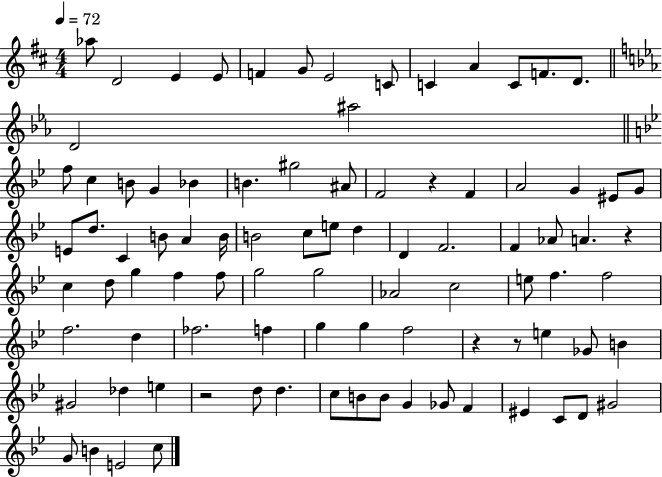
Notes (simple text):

Ab5/e D4/h E4/q E4/e F4/q G4/e E4/h C4/e C4/q A4/q C4/e F4/e. D4/e. D4/h A#5/h F5/e C5/q B4/e G4/q Bb4/q B4/q. G#5/h A#4/e F4/h R/q F4/q A4/h G4/q E#4/e G4/e E4/e D5/e. C4/q B4/e A4/q B4/s B4/h C5/e E5/e D5/q D4/q F4/h. F4/q Ab4/e A4/q. R/q C5/q D5/e G5/q F5/q F5/e G5/h G5/h Ab4/h C5/h E5/e F5/q. F5/h F5/h. D5/q Fb5/h. F5/q G5/q G5/q F5/h R/q R/e E5/q Gb4/e B4/q G#4/h Db5/q E5/q R/h D5/e D5/q. C5/e B4/e B4/e G4/q Gb4/e F4/q E#4/q C4/e D4/e G#4/h G4/e B4/q E4/h C5/e